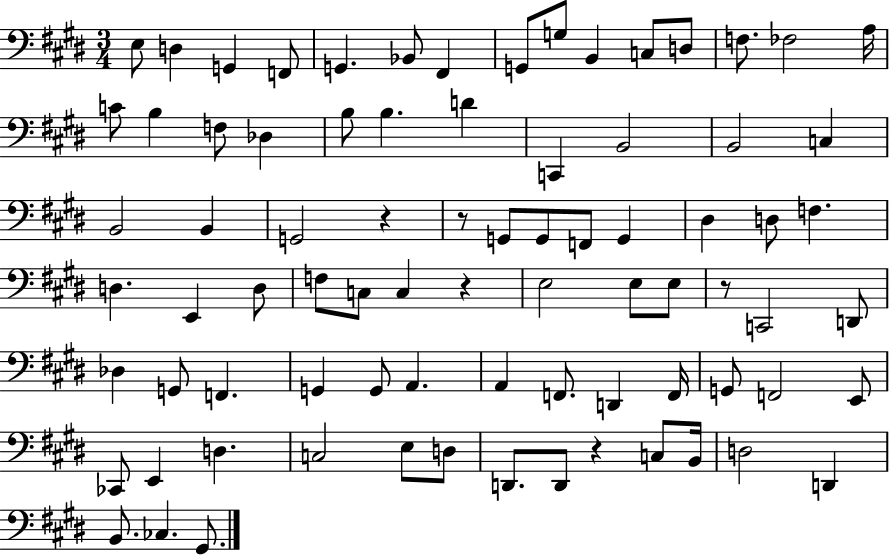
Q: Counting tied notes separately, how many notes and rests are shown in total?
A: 80